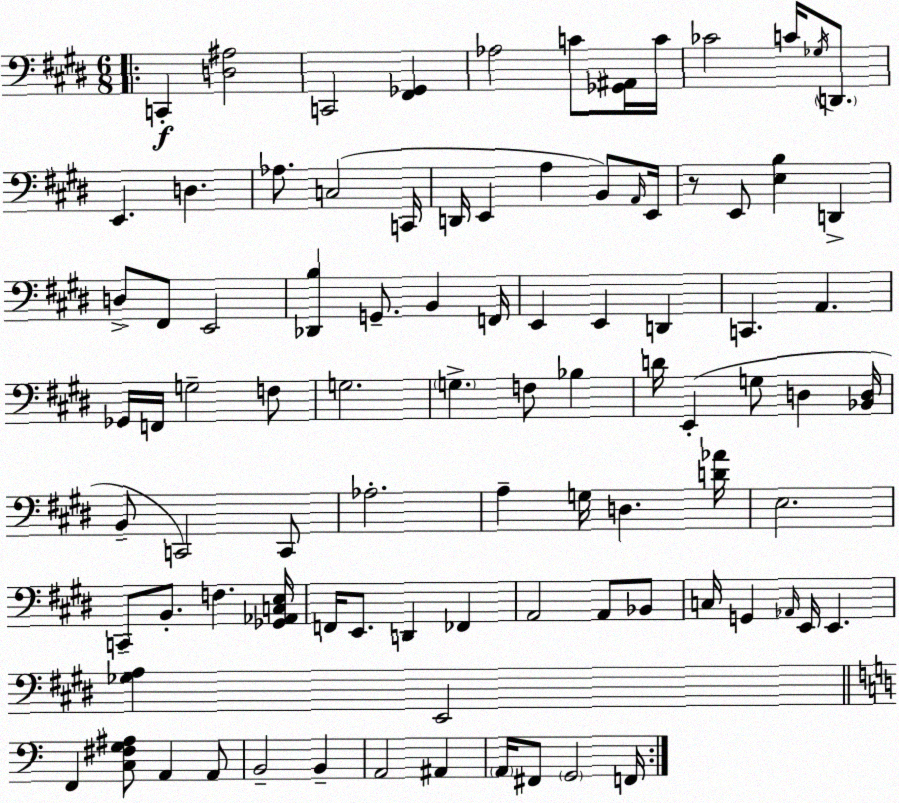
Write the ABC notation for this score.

X:1
T:
M:6/8
L:1/8
K:E clef=bass
|: !f!.=C,,2 [=D,^A,]4 | =C,,4 [F,,_G,,]2 | _A,4 =C [_G,,^A,,]/2 =C/2 | _C4 =C/2 {/_G,/2} =D,,3/2 |
E,,3 =D,3 | _A,3/2 (=C,4 =C,,/2 | =D,,/2 E,,2 A,2 B,,) {A,,/2} E,,/2 | z E,, [E,B,]2 !accent!=D,,2 |
!accent!=D, F,, E,,4 | [_D,,B,]2 !tenuto!=G,,3/2 B,,2 =F,,/2 | E,,2 E,,2 =D,,2 | =C,,3 A,,3 |
_G,,/2 =F,,/2 !tenuto!=G,4 =F, | =G,6 | !accent!=G,3 =F, _B,2 | =D/2 (.E,,2 =G, =D,2 [_B,,=D,]/2 |
!tenuto!B,, =C,,4) =C,, | ._A,6 | !tenuto!A,2 =G,/2 =D,3 [=D_A]/2 | E,6 |
!tenuto!=C,, .B,,3/2 =F,3 [_G,,_A,,=C,E,]/2 | =F,,/2 E,,3/2 =D,,2 _F,,2 | A,,4 A,, _B,, | =C,/2 =G,,2 {_A,,/2} E,,/2 E,,3 |
[_G,A,]2 E,,4 ||
K:C clef=bass
F,,2 [C,^F,G,^A,] =A,,2 =A,, | !tenuto!B,,4 !tenuto!B,,2 | A,,4 ^A,,2 | A,,/2 ^F,, G,,4 =F,,/2 :|